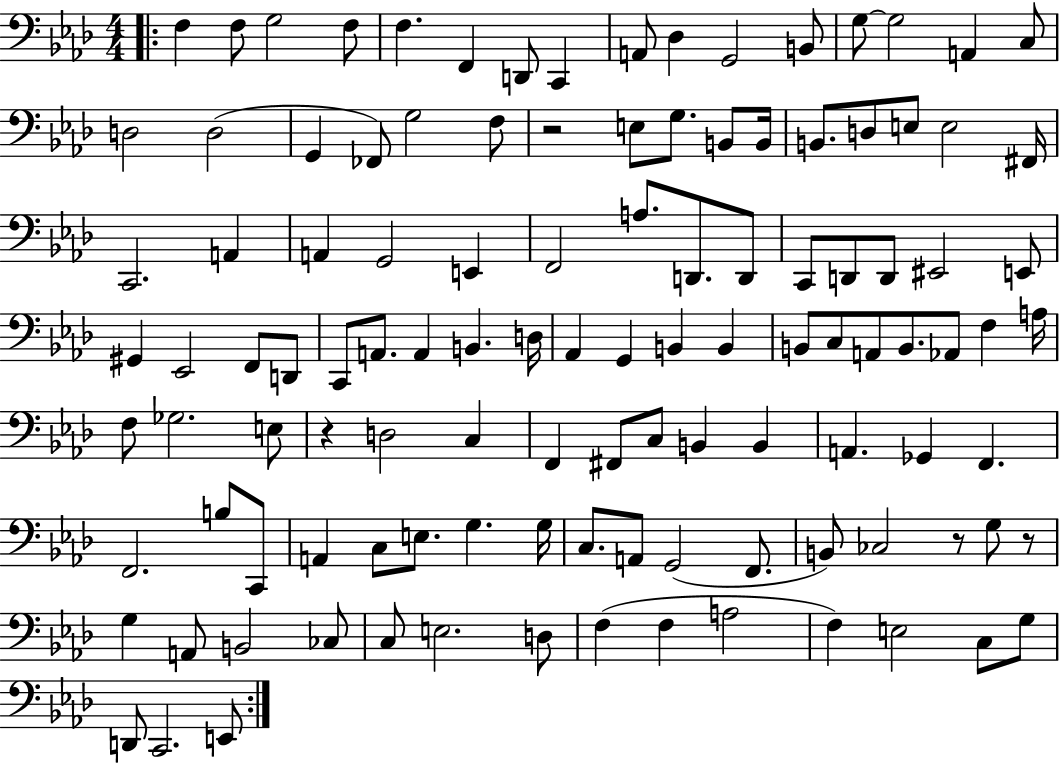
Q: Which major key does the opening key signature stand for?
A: Ab major